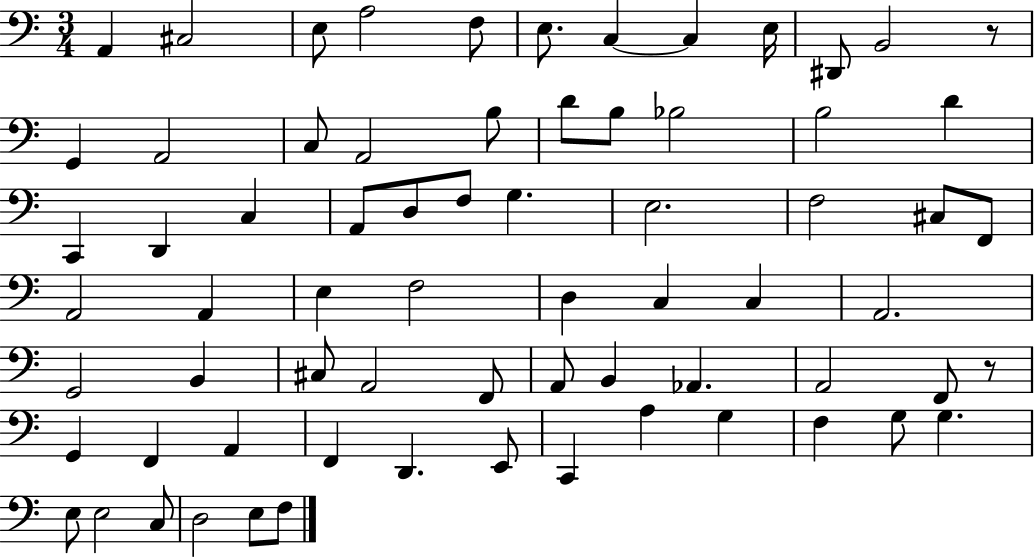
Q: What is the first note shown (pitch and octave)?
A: A2